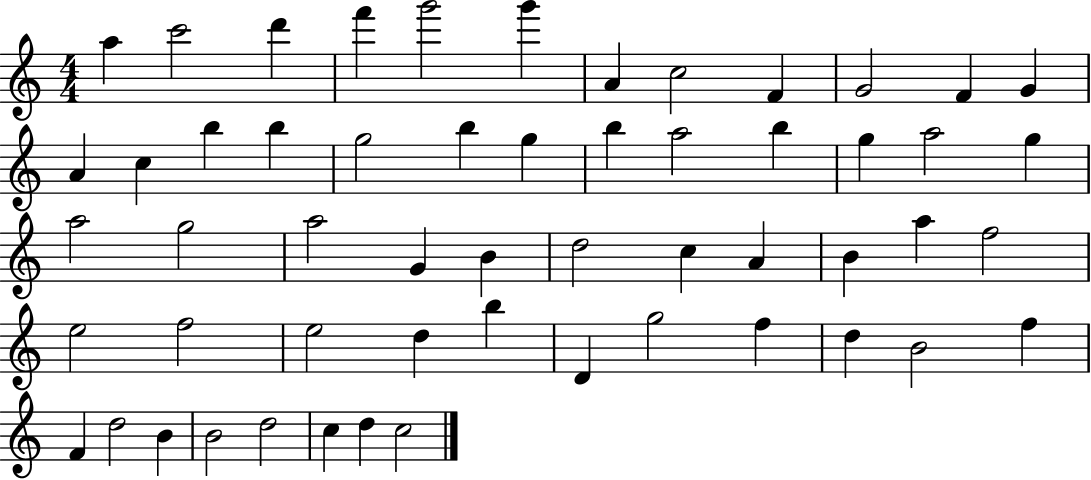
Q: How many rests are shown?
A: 0